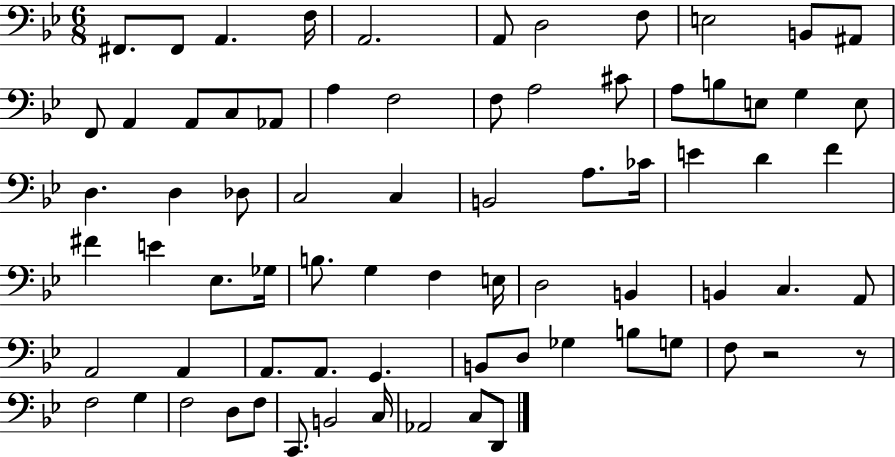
F#2/e. F#2/e A2/q. F3/s A2/h. A2/e D3/h F3/e E3/h B2/e A#2/e F2/e A2/q A2/e C3/e Ab2/e A3/q F3/h F3/e A3/h C#4/e A3/e B3/e E3/e G3/q E3/e D3/q. D3/q Db3/e C3/h C3/q B2/h A3/e. Cb4/s E4/q D4/q F4/q F#4/q E4/q Eb3/e. Gb3/s B3/e. G3/q F3/q E3/s D3/h B2/q B2/q C3/q. A2/e A2/h A2/q A2/e. A2/e. G2/q. B2/e D3/e Gb3/q B3/e G3/e F3/e R/h R/e F3/h G3/q F3/h D3/e F3/e C2/e. B2/h C3/s Ab2/h C3/e D2/e